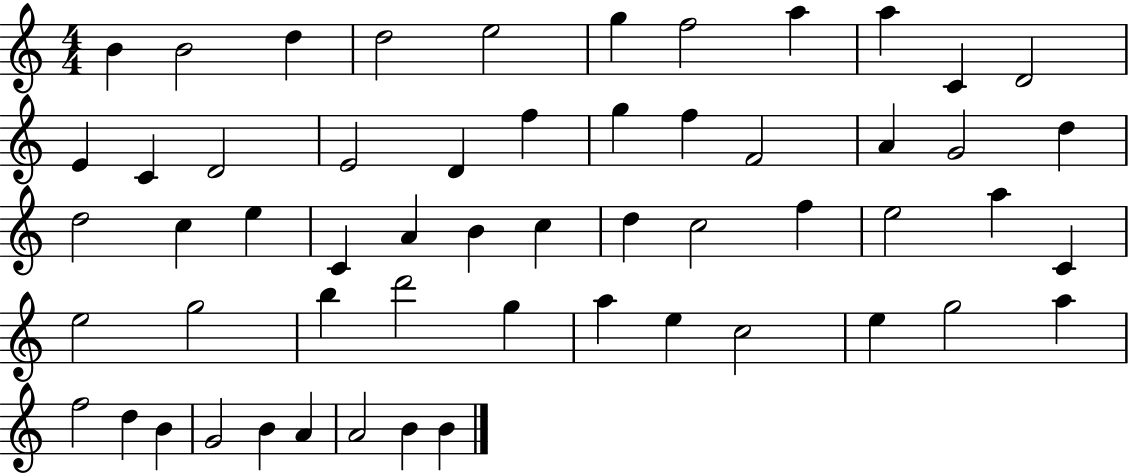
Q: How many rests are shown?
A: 0